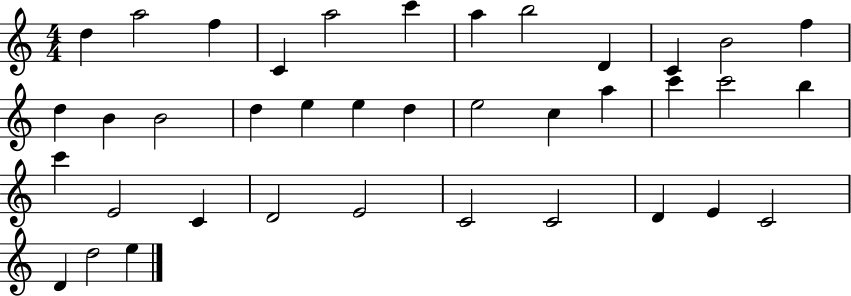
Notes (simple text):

D5/q A5/h F5/q C4/q A5/h C6/q A5/q B5/h D4/q C4/q B4/h F5/q D5/q B4/q B4/h D5/q E5/q E5/q D5/q E5/h C5/q A5/q C6/q C6/h B5/q C6/q E4/h C4/q D4/h E4/h C4/h C4/h D4/q E4/q C4/h D4/q D5/h E5/q